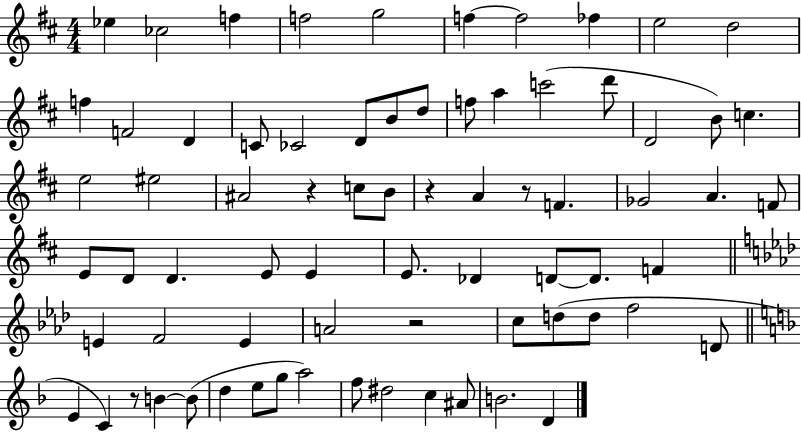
X:1
T:
M:4/4
L:1/8
K:D
_e2 _c4 =f2 | =f4 g4 | =f2- =f4 _f2 | e4 d4 |
=f2 =F4 D2 | =C _C4 D B d | =f a2 (=c'4 d' | D4 B) =c3 |
e4 ^e4 | ^A4 z2 =c B | z2 A2 z =F3 | _G4 A3 =F |
E D D3 E E2 | E3/2 _D2 =D- =D3/2 =F2 ||
K:Fm
=E2 F4 =E2 | =A4 z4 | c (=d =d f4 =D ||
K:F
E2 C2) z =B2- (=B | d2 e g a4) | f ^d4 c2 ^A | =B6 D2 |]